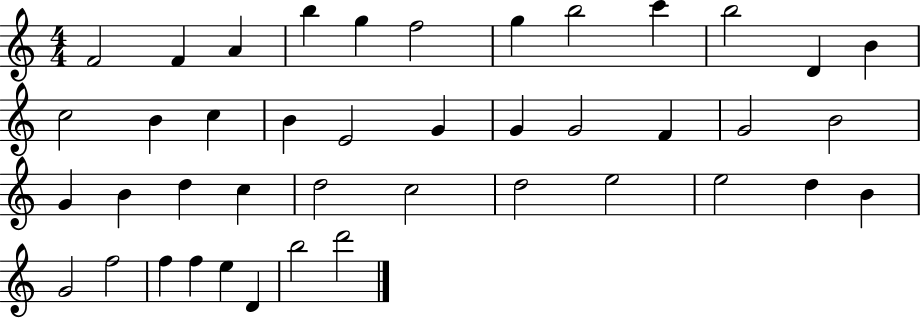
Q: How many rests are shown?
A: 0